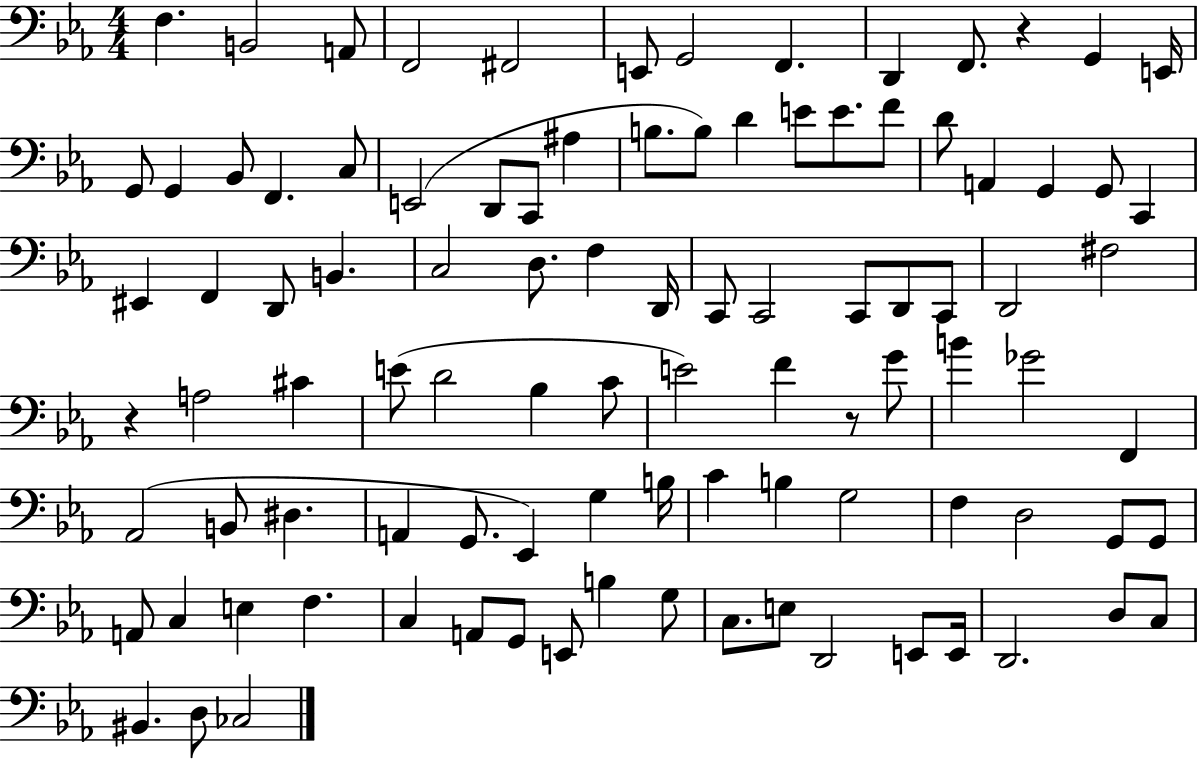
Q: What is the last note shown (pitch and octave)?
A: Cb3